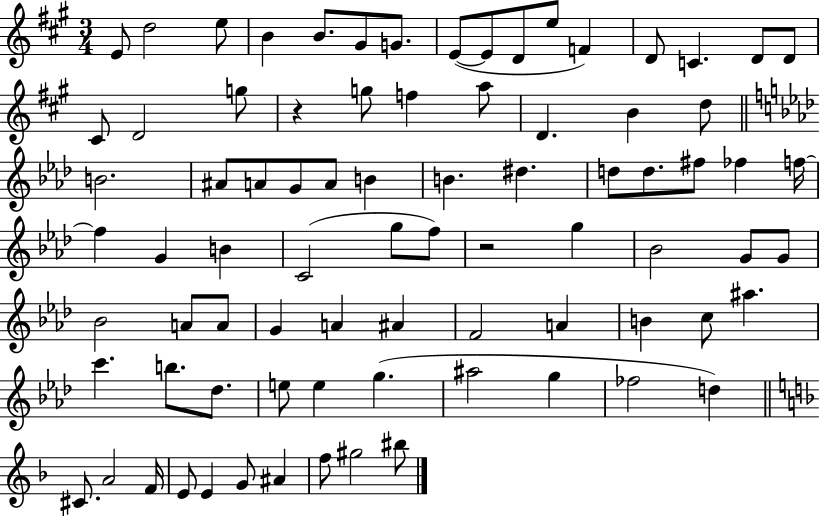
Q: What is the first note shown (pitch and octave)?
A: E4